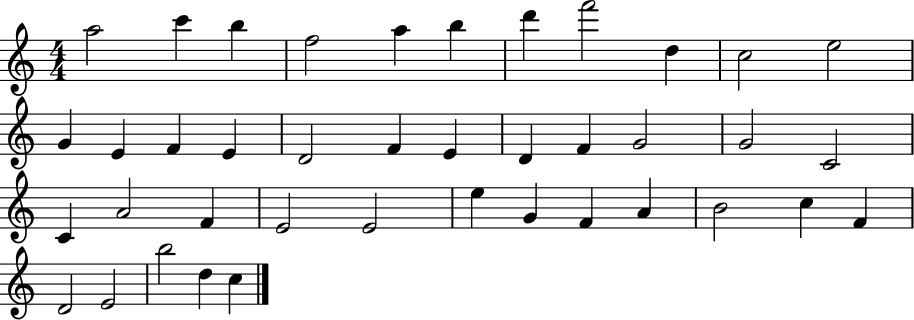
A5/h C6/q B5/q F5/h A5/q B5/q D6/q F6/h D5/q C5/h E5/h G4/q E4/q F4/q E4/q D4/h F4/q E4/q D4/q F4/q G4/h G4/h C4/h C4/q A4/h F4/q E4/h E4/h E5/q G4/q F4/q A4/q B4/h C5/q F4/q D4/h E4/h B5/h D5/q C5/q